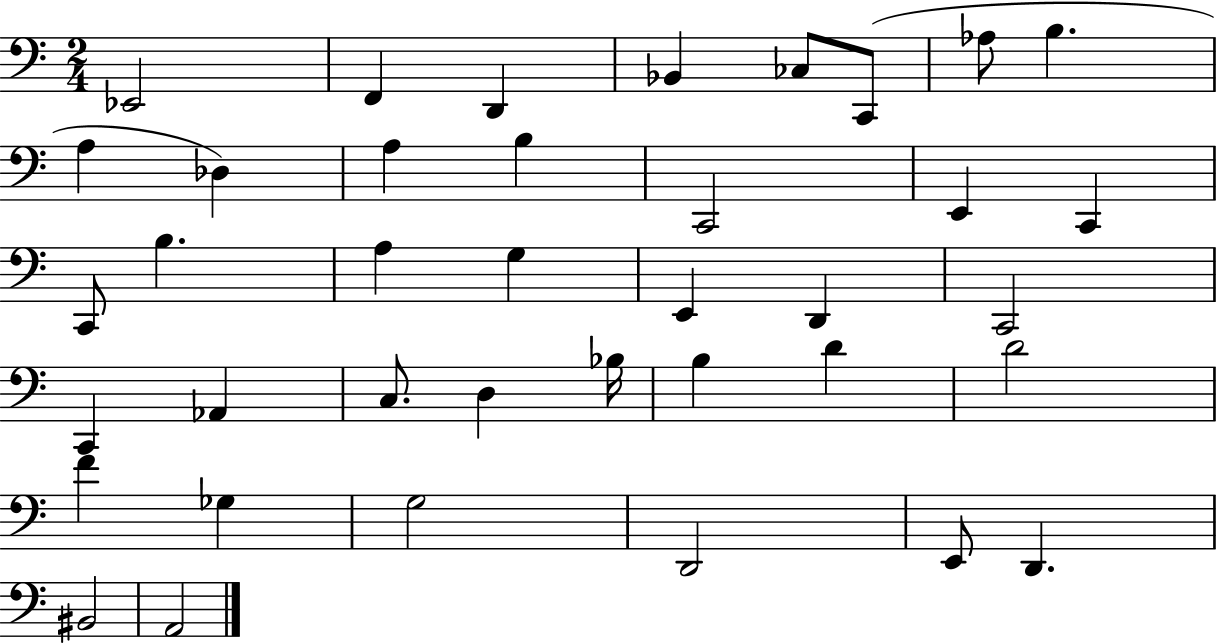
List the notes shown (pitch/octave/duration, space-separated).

Eb2/h F2/q D2/q Bb2/q Cb3/e C2/e Ab3/e B3/q. A3/q Db3/q A3/q B3/q C2/h E2/q C2/q C2/e B3/q. A3/q G3/q E2/q D2/q C2/h C2/q Ab2/q C3/e. D3/q Bb3/s B3/q D4/q D4/h F4/q Gb3/q G3/h D2/h E2/e D2/q. B#2/h A2/h